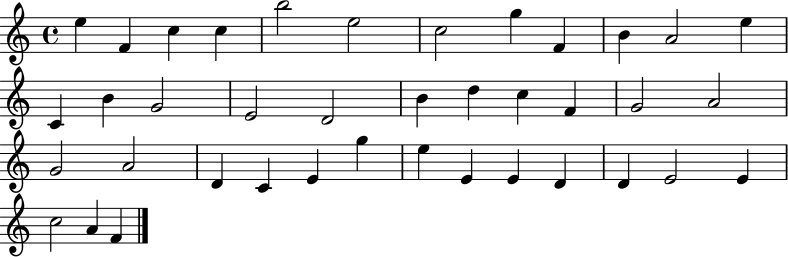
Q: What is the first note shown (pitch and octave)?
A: E5